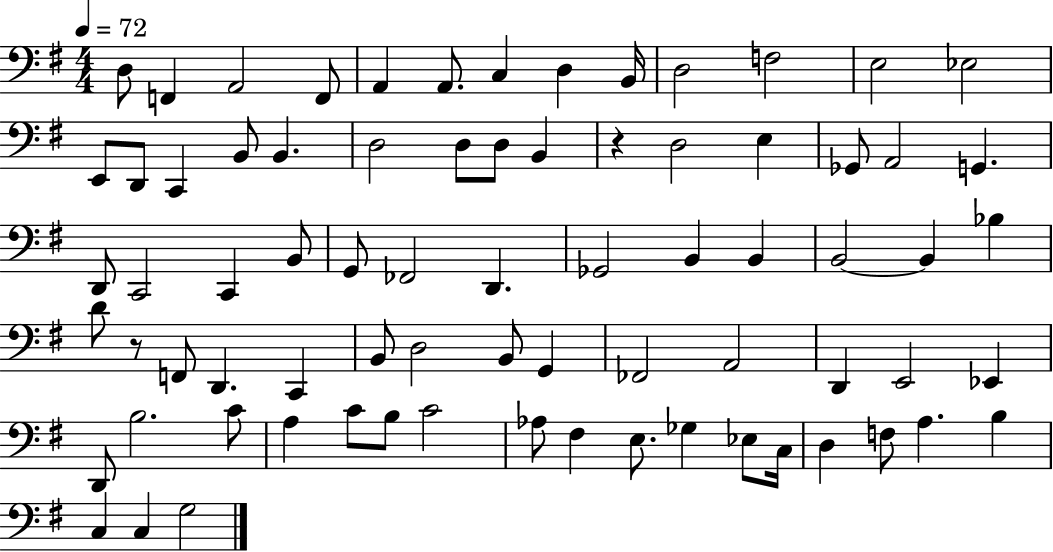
D3/e F2/q A2/h F2/e A2/q A2/e. C3/q D3/q B2/s D3/h F3/h E3/h Eb3/h E2/e D2/e C2/q B2/e B2/q. D3/h D3/e D3/e B2/q R/q D3/h E3/q Gb2/e A2/h G2/q. D2/e C2/h C2/q B2/e G2/e Fb2/h D2/q. Gb2/h B2/q B2/q B2/h B2/q Bb3/q D4/e R/e F2/e D2/q. C2/q B2/e D3/h B2/e G2/q Fb2/h A2/h D2/q E2/h Eb2/q D2/e B3/h. C4/e A3/q C4/e B3/e C4/h Ab3/e F#3/q E3/e. Gb3/q Eb3/e C3/s D3/q F3/e A3/q. B3/q C3/q C3/q G3/h